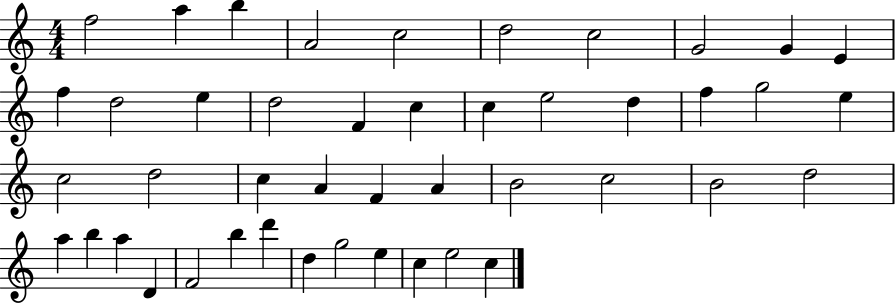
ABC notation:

X:1
T:
M:4/4
L:1/8
K:C
f4 a2 b2 | A4 c4 | d4 c4 | G4 G2 E2 |
f2 d4 e2 | d4 F2 c2 | c2 e4 d2 | f2 g4 e2 |
c4 d4 | c2 A2 F2 A2 | B4 c4 | B4 d4 |
a2 b2 a2 D2 | F4 b2 d'2 | d2 g4 e2 | c2 e4 c2 |]